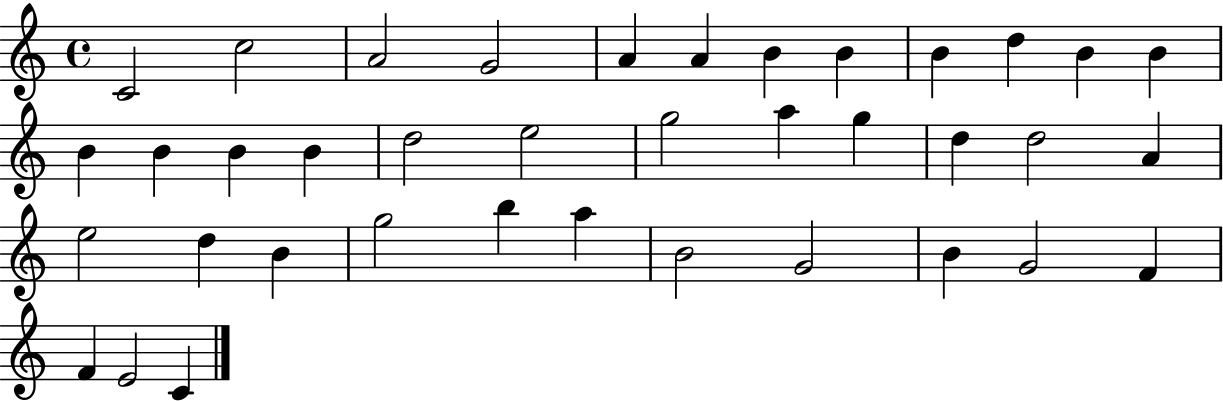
X:1
T:
M:C
L:1/8
K:C
C4 c4 | A4 G4 | A2 A2 B2 B2 | B2 d2 B2 B2 |
B2 B2 B2 B2 | d4 e4 | g4 a2 g2 | d2 d4 A2 |
e4 d2 B2 | g4 b2 a2 | B4 G4 | B2 G4 F2 |
F2 E4 C2 |]